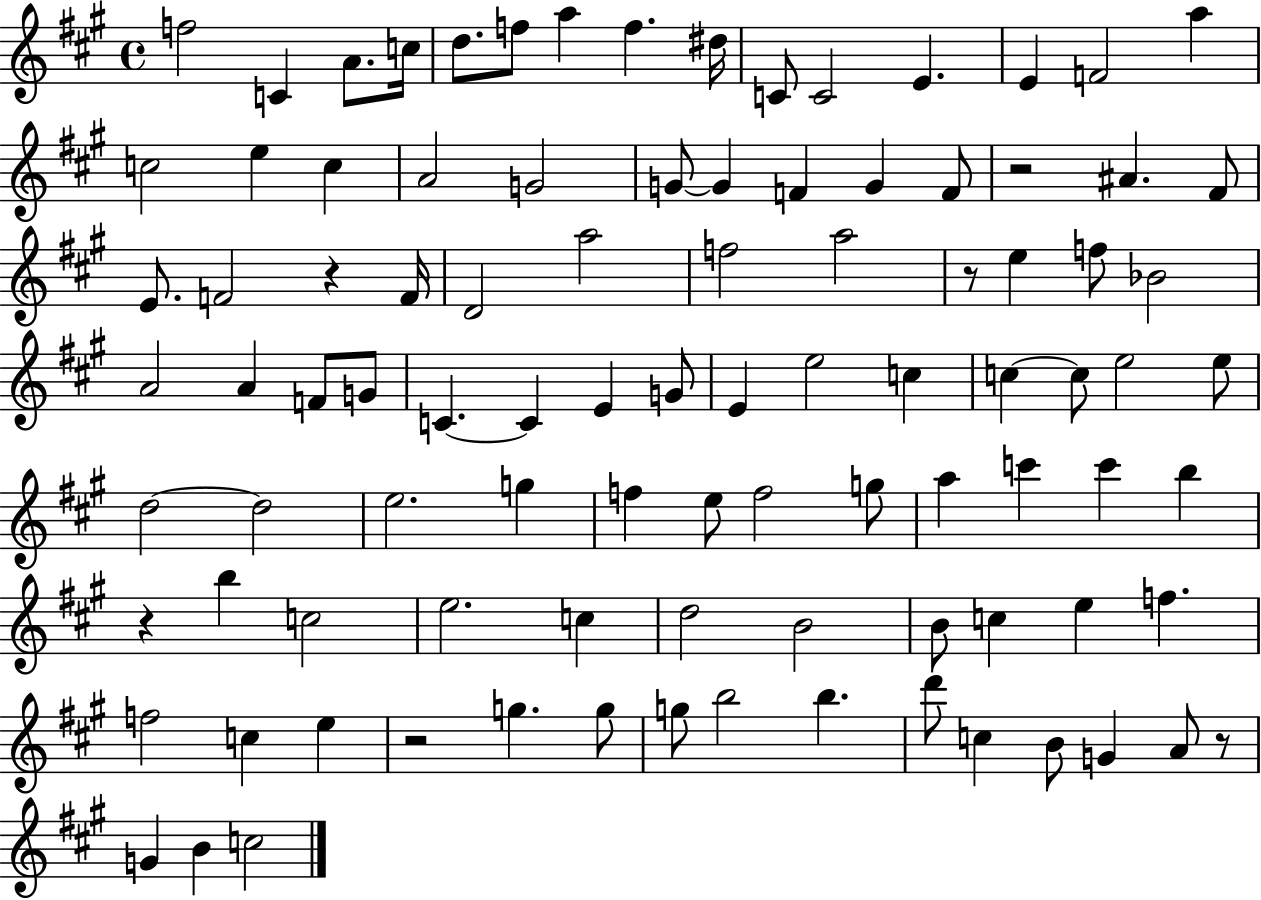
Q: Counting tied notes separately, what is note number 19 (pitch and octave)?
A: A4